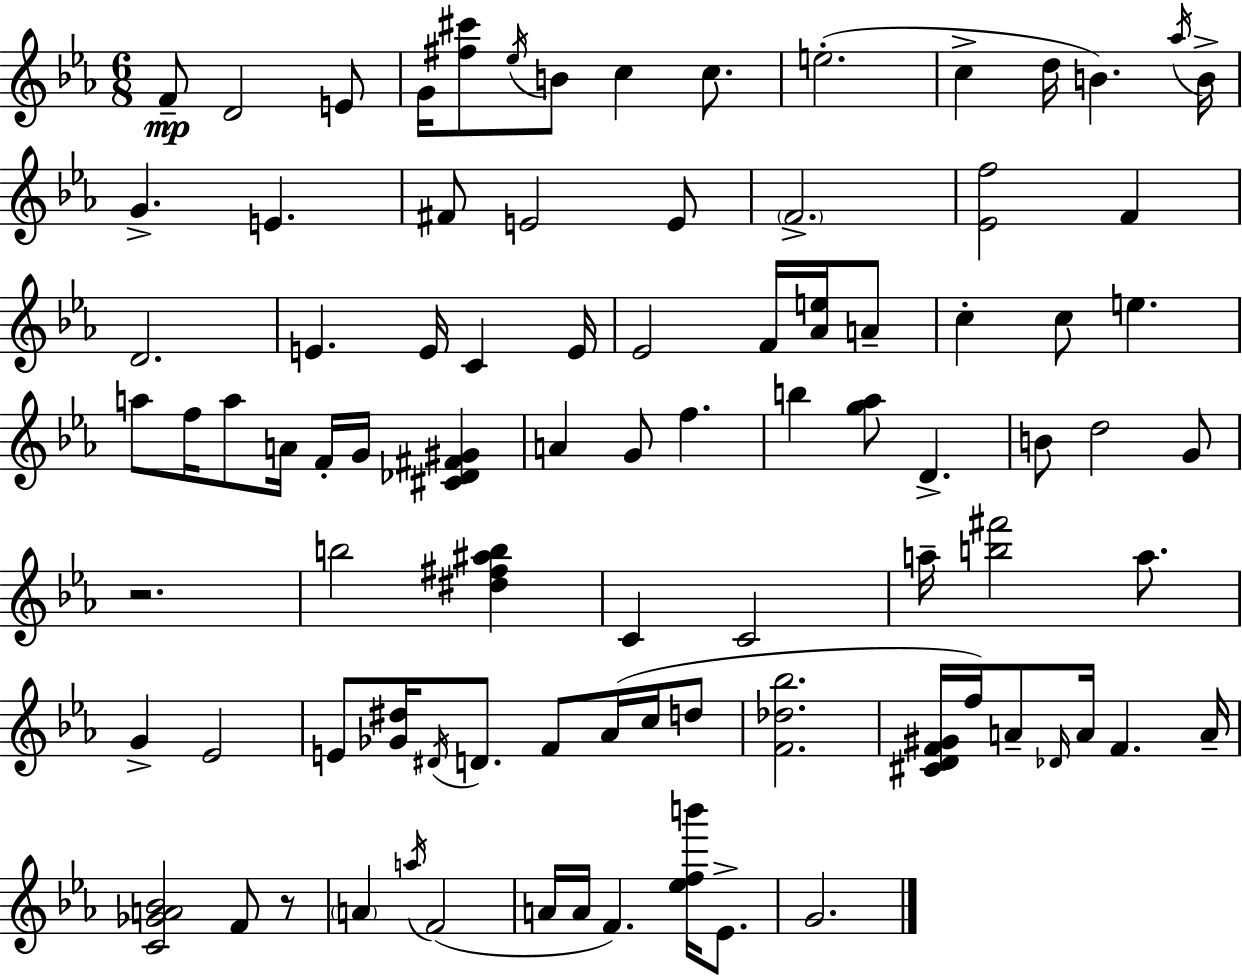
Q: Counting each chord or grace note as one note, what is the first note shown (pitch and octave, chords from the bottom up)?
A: F4